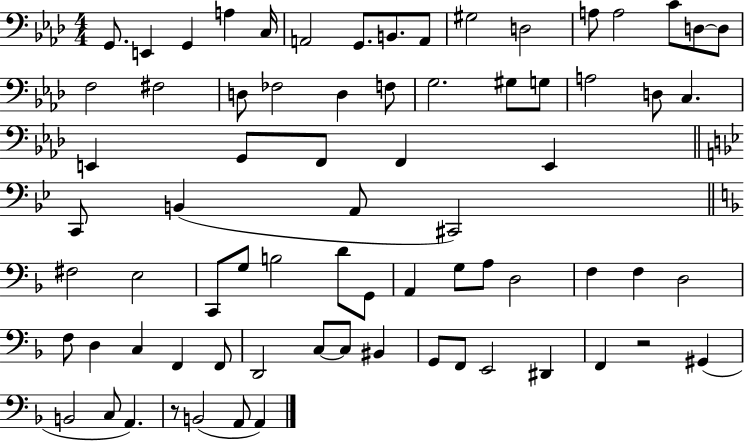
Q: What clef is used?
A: bass